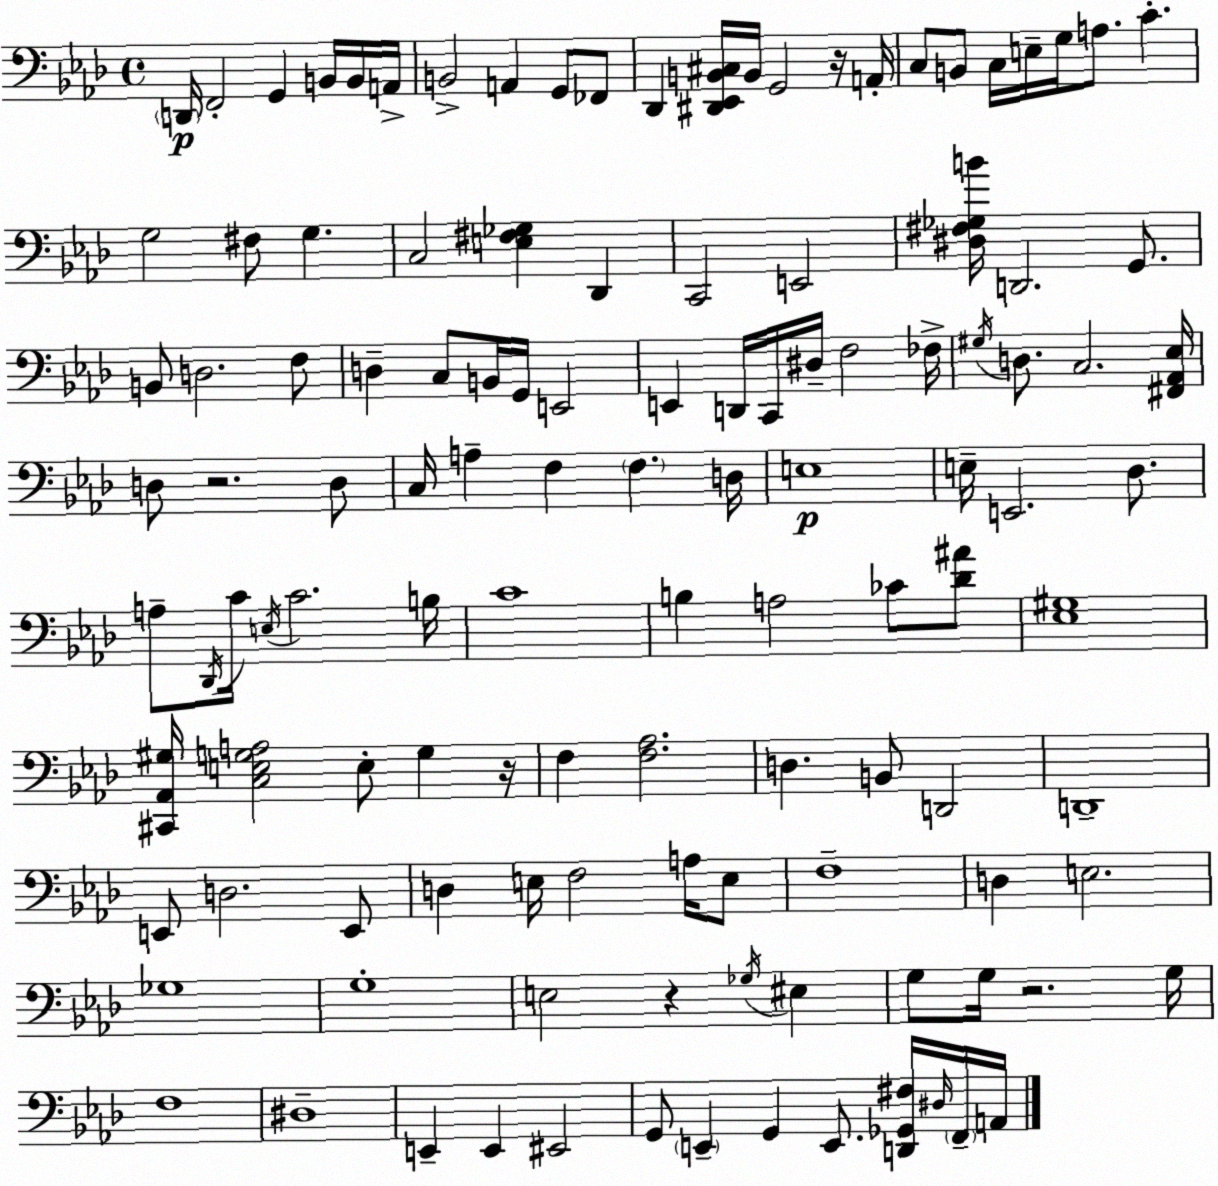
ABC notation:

X:1
T:
M:C
L:1/8
K:Ab clef=bass
!p!=D,,/2 .F,,4 G,,2 =B,,/2 =B,,/2 !accent!=A,,/2 | !accent!=B,,4 =A,,2 G,, _F,, | D,,2 [^D,,E,,=B,,^C,]/2 =B,,/2 G,,4 z/2 .=A,,/2 | C, =B,, C,/2 !tenuto!=E,/2 G,/2 =A,3/2 .C3 |
G,4 ^F, G,3 | C,4 [=E,^F,_G,]2 D,,2 | C,,4 =E,,4 | [^D,^F,_G,=B]/2 =D,,6 =G,,3/2 |
=B,, =D,6 F, | !tenuto!=D,2 C, =B,,/2 G,,/2 =E,,4 | =E,,2 =D,,/2 C,,/2 !tenuto!^D,/2 F,4 !accent!_F,/2 | {/^G,/2} =D,3/2 C,6 [^F,,A,,E,]/2 |
=D, z6 =D, | C,/2 !tenuto!=A,2 F,2 F,3 =D,/2 | !p!=E,8 | !tenuto!=E,/2 =E,,6 D,3/2 |
!tenuto!=A, {/D,,/2} C/2 {/=E,/2} C6 =B,/2 | C8 | =B,2 =A,4 _C [D^A] | [E,^G,]8 |
[^C,,A,,^G,]/2 [=C,=E,=G,=A,]4 .=E, =G,2 z/2 | F,2 [F,A,]6 | =D,3 =B,, =D,,4 | !tenuto!=D,,8 |
=E,, =D,6 =E,, | =D,2 =E,/2 F,4 =A,/2 =E, | !tenuto!F,8 | =D,2 =E,6 |
_G,8 | .G,8 | =E,4 z2 {/_G,/2} ^E,2 | G, G,/2 z6 G,/2 |
F,8 | !tenuto!^D,8 | !tenuto!=E,,2 =E,,2 ^E,,4 | G,, !tenuto!=E,,2 G,,2 =E,,3/2 [=D,,_G,,^F,]/2 {^D,/2} !tenuto!=F,,/2 =A,,/2 |]